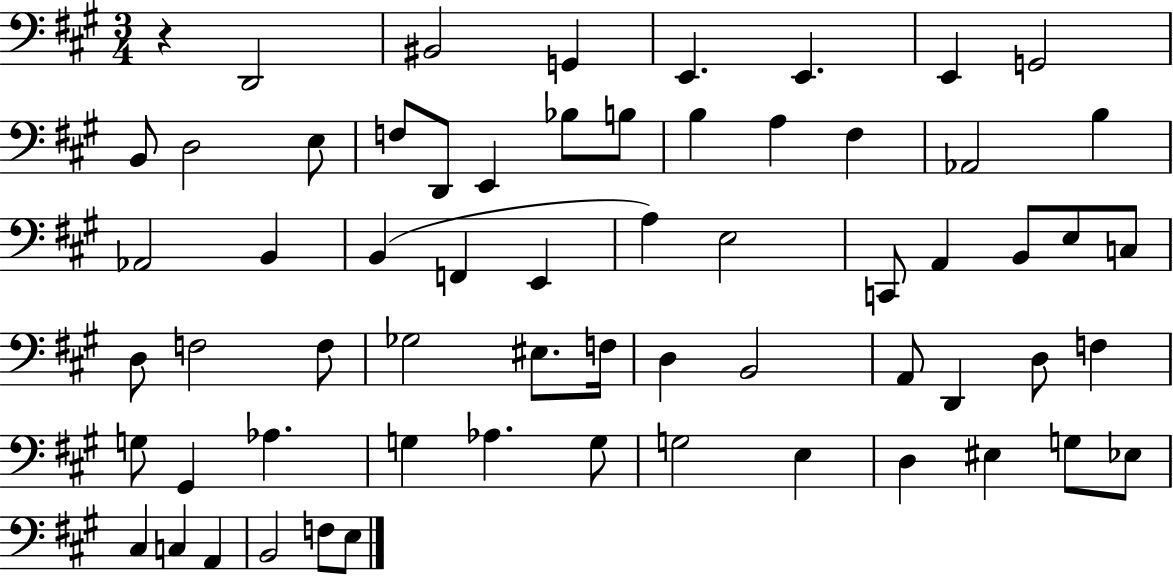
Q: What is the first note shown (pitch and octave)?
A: D2